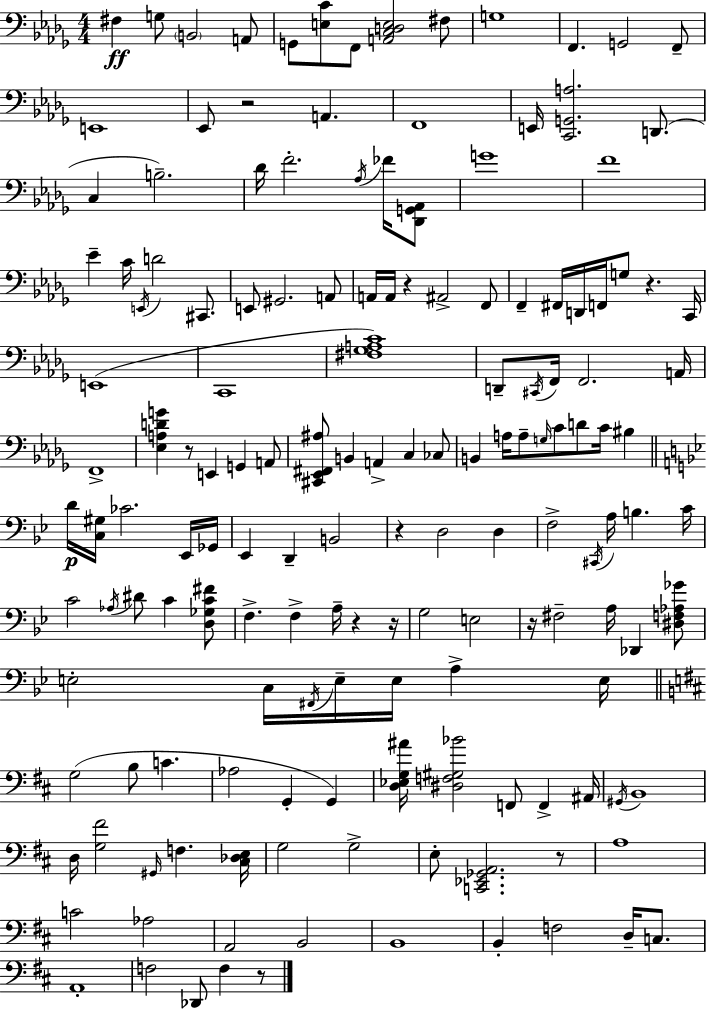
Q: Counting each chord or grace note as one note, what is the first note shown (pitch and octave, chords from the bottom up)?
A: F#3